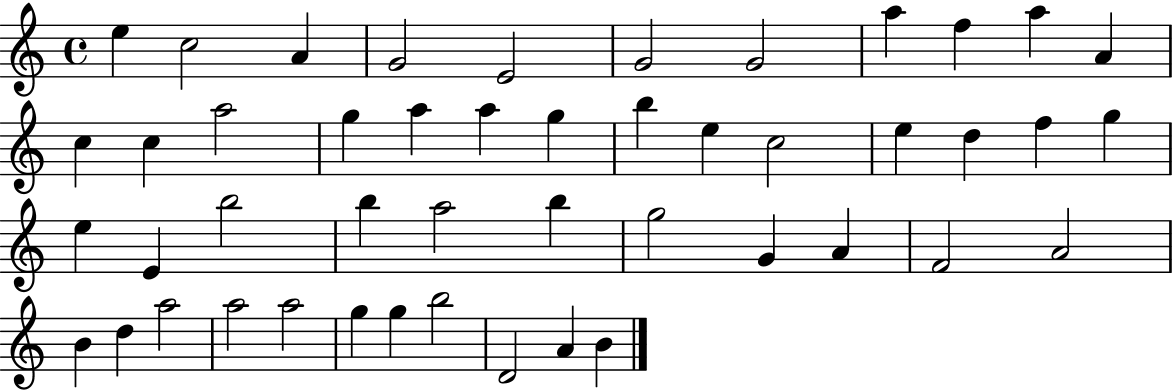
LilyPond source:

{
  \clef treble
  \time 4/4
  \defaultTimeSignature
  \key c \major
  e''4 c''2 a'4 | g'2 e'2 | g'2 g'2 | a''4 f''4 a''4 a'4 | \break c''4 c''4 a''2 | g''4 a''4 a''4 g''4 | b''4 e''4 c''2 | e''4 d''4 f''4 g''4 | \break e''4 e'4 b''2 | b''4 a''2 b''4 | g''2 g'4 a'4 | f'2 a'2 | \break b'4 d''4 a''2 | a''2 a''2 | g''4 g''4 b''2 | d'2 a'4 b'4 | \break \bar "|."
}